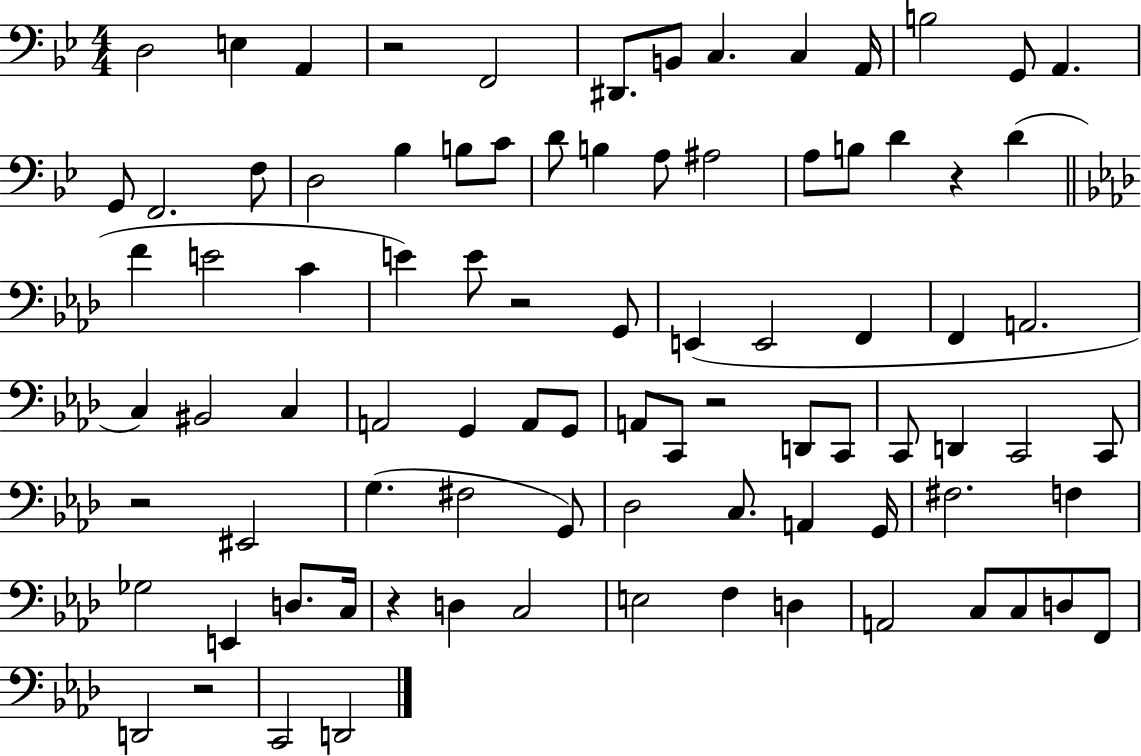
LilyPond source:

{
  \clef bass
  \numericTimeSignature
  \time 4/4
  \key bes \major
  d2 e4 a,4 | r2 f,2 | dis,8. b,8 c4. c4 a,16 | b2 g,8 a,4. | \break g,8 f,2. f8 | d2 bes4 b8 c'8 | d'8 b4 a8 ais2 | a8 b8 d'4 r4 d'4( | \break \bar "||" \break \key f \minor f'4 e'2 c'4 | e'4) e'8 r2 g,8 | e,4( e,2 f,4 | f,4 a,2. | \break c4) bis,2 c4 | a,2 g,4 a,8 g,8 | a,8 c,8 r2 d,8 c,8 | c,8 d,4 c,2 c,8 | \break r2 eis,2 | g4.( fis2 g,8) | des2 c8. a,4 g,16 | fis2. f4 | \break ges2 e,4 d8. c16 | r4 d4 c2 | e2 f4 d4 | a,2 c8 c8 d8 f,8 | \break d,2 r2 | c,2 d,2 | \bar "|."
}